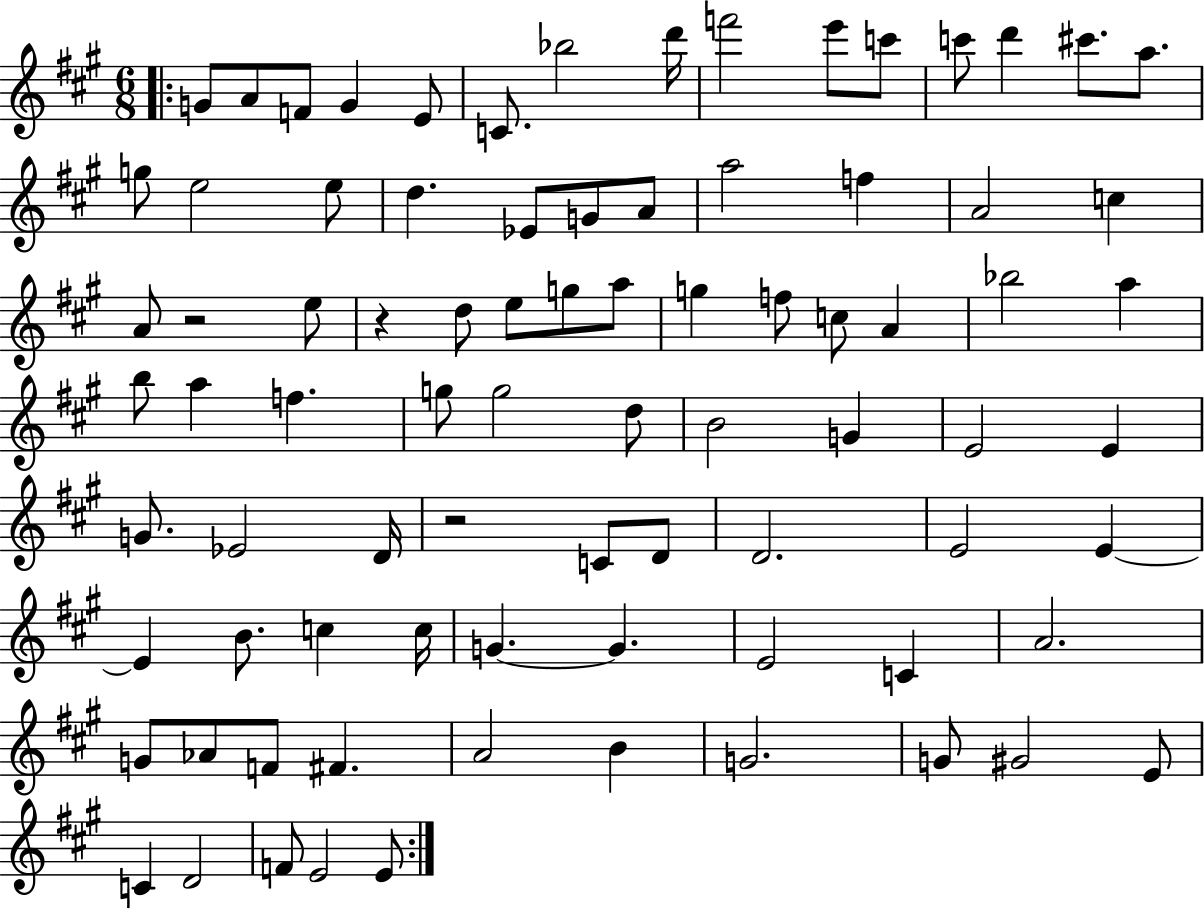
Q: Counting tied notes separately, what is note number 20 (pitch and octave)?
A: Eb4